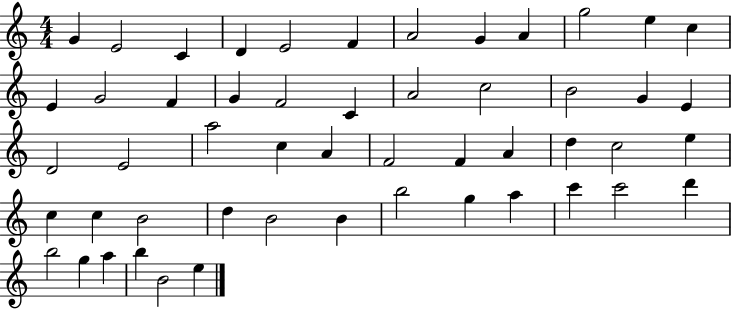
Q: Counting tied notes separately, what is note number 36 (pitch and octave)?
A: C5